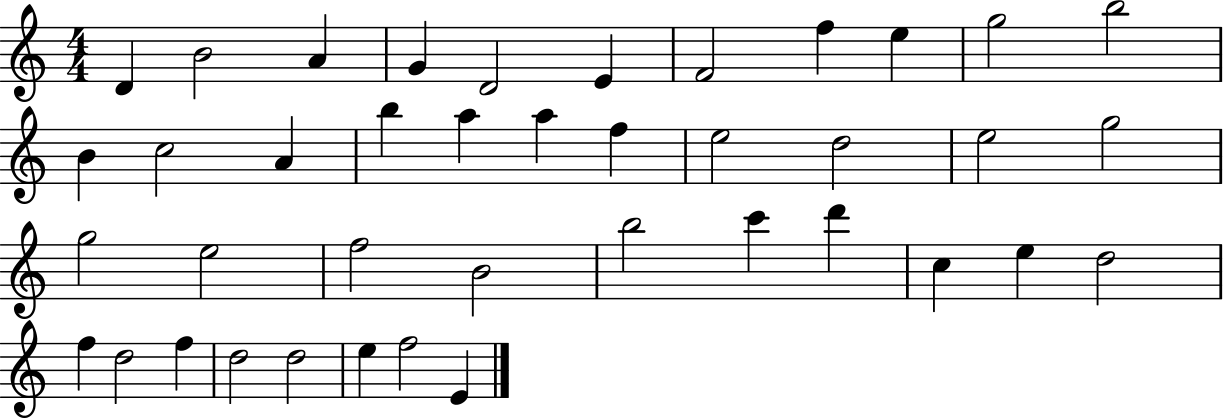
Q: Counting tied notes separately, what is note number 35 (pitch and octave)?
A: F5